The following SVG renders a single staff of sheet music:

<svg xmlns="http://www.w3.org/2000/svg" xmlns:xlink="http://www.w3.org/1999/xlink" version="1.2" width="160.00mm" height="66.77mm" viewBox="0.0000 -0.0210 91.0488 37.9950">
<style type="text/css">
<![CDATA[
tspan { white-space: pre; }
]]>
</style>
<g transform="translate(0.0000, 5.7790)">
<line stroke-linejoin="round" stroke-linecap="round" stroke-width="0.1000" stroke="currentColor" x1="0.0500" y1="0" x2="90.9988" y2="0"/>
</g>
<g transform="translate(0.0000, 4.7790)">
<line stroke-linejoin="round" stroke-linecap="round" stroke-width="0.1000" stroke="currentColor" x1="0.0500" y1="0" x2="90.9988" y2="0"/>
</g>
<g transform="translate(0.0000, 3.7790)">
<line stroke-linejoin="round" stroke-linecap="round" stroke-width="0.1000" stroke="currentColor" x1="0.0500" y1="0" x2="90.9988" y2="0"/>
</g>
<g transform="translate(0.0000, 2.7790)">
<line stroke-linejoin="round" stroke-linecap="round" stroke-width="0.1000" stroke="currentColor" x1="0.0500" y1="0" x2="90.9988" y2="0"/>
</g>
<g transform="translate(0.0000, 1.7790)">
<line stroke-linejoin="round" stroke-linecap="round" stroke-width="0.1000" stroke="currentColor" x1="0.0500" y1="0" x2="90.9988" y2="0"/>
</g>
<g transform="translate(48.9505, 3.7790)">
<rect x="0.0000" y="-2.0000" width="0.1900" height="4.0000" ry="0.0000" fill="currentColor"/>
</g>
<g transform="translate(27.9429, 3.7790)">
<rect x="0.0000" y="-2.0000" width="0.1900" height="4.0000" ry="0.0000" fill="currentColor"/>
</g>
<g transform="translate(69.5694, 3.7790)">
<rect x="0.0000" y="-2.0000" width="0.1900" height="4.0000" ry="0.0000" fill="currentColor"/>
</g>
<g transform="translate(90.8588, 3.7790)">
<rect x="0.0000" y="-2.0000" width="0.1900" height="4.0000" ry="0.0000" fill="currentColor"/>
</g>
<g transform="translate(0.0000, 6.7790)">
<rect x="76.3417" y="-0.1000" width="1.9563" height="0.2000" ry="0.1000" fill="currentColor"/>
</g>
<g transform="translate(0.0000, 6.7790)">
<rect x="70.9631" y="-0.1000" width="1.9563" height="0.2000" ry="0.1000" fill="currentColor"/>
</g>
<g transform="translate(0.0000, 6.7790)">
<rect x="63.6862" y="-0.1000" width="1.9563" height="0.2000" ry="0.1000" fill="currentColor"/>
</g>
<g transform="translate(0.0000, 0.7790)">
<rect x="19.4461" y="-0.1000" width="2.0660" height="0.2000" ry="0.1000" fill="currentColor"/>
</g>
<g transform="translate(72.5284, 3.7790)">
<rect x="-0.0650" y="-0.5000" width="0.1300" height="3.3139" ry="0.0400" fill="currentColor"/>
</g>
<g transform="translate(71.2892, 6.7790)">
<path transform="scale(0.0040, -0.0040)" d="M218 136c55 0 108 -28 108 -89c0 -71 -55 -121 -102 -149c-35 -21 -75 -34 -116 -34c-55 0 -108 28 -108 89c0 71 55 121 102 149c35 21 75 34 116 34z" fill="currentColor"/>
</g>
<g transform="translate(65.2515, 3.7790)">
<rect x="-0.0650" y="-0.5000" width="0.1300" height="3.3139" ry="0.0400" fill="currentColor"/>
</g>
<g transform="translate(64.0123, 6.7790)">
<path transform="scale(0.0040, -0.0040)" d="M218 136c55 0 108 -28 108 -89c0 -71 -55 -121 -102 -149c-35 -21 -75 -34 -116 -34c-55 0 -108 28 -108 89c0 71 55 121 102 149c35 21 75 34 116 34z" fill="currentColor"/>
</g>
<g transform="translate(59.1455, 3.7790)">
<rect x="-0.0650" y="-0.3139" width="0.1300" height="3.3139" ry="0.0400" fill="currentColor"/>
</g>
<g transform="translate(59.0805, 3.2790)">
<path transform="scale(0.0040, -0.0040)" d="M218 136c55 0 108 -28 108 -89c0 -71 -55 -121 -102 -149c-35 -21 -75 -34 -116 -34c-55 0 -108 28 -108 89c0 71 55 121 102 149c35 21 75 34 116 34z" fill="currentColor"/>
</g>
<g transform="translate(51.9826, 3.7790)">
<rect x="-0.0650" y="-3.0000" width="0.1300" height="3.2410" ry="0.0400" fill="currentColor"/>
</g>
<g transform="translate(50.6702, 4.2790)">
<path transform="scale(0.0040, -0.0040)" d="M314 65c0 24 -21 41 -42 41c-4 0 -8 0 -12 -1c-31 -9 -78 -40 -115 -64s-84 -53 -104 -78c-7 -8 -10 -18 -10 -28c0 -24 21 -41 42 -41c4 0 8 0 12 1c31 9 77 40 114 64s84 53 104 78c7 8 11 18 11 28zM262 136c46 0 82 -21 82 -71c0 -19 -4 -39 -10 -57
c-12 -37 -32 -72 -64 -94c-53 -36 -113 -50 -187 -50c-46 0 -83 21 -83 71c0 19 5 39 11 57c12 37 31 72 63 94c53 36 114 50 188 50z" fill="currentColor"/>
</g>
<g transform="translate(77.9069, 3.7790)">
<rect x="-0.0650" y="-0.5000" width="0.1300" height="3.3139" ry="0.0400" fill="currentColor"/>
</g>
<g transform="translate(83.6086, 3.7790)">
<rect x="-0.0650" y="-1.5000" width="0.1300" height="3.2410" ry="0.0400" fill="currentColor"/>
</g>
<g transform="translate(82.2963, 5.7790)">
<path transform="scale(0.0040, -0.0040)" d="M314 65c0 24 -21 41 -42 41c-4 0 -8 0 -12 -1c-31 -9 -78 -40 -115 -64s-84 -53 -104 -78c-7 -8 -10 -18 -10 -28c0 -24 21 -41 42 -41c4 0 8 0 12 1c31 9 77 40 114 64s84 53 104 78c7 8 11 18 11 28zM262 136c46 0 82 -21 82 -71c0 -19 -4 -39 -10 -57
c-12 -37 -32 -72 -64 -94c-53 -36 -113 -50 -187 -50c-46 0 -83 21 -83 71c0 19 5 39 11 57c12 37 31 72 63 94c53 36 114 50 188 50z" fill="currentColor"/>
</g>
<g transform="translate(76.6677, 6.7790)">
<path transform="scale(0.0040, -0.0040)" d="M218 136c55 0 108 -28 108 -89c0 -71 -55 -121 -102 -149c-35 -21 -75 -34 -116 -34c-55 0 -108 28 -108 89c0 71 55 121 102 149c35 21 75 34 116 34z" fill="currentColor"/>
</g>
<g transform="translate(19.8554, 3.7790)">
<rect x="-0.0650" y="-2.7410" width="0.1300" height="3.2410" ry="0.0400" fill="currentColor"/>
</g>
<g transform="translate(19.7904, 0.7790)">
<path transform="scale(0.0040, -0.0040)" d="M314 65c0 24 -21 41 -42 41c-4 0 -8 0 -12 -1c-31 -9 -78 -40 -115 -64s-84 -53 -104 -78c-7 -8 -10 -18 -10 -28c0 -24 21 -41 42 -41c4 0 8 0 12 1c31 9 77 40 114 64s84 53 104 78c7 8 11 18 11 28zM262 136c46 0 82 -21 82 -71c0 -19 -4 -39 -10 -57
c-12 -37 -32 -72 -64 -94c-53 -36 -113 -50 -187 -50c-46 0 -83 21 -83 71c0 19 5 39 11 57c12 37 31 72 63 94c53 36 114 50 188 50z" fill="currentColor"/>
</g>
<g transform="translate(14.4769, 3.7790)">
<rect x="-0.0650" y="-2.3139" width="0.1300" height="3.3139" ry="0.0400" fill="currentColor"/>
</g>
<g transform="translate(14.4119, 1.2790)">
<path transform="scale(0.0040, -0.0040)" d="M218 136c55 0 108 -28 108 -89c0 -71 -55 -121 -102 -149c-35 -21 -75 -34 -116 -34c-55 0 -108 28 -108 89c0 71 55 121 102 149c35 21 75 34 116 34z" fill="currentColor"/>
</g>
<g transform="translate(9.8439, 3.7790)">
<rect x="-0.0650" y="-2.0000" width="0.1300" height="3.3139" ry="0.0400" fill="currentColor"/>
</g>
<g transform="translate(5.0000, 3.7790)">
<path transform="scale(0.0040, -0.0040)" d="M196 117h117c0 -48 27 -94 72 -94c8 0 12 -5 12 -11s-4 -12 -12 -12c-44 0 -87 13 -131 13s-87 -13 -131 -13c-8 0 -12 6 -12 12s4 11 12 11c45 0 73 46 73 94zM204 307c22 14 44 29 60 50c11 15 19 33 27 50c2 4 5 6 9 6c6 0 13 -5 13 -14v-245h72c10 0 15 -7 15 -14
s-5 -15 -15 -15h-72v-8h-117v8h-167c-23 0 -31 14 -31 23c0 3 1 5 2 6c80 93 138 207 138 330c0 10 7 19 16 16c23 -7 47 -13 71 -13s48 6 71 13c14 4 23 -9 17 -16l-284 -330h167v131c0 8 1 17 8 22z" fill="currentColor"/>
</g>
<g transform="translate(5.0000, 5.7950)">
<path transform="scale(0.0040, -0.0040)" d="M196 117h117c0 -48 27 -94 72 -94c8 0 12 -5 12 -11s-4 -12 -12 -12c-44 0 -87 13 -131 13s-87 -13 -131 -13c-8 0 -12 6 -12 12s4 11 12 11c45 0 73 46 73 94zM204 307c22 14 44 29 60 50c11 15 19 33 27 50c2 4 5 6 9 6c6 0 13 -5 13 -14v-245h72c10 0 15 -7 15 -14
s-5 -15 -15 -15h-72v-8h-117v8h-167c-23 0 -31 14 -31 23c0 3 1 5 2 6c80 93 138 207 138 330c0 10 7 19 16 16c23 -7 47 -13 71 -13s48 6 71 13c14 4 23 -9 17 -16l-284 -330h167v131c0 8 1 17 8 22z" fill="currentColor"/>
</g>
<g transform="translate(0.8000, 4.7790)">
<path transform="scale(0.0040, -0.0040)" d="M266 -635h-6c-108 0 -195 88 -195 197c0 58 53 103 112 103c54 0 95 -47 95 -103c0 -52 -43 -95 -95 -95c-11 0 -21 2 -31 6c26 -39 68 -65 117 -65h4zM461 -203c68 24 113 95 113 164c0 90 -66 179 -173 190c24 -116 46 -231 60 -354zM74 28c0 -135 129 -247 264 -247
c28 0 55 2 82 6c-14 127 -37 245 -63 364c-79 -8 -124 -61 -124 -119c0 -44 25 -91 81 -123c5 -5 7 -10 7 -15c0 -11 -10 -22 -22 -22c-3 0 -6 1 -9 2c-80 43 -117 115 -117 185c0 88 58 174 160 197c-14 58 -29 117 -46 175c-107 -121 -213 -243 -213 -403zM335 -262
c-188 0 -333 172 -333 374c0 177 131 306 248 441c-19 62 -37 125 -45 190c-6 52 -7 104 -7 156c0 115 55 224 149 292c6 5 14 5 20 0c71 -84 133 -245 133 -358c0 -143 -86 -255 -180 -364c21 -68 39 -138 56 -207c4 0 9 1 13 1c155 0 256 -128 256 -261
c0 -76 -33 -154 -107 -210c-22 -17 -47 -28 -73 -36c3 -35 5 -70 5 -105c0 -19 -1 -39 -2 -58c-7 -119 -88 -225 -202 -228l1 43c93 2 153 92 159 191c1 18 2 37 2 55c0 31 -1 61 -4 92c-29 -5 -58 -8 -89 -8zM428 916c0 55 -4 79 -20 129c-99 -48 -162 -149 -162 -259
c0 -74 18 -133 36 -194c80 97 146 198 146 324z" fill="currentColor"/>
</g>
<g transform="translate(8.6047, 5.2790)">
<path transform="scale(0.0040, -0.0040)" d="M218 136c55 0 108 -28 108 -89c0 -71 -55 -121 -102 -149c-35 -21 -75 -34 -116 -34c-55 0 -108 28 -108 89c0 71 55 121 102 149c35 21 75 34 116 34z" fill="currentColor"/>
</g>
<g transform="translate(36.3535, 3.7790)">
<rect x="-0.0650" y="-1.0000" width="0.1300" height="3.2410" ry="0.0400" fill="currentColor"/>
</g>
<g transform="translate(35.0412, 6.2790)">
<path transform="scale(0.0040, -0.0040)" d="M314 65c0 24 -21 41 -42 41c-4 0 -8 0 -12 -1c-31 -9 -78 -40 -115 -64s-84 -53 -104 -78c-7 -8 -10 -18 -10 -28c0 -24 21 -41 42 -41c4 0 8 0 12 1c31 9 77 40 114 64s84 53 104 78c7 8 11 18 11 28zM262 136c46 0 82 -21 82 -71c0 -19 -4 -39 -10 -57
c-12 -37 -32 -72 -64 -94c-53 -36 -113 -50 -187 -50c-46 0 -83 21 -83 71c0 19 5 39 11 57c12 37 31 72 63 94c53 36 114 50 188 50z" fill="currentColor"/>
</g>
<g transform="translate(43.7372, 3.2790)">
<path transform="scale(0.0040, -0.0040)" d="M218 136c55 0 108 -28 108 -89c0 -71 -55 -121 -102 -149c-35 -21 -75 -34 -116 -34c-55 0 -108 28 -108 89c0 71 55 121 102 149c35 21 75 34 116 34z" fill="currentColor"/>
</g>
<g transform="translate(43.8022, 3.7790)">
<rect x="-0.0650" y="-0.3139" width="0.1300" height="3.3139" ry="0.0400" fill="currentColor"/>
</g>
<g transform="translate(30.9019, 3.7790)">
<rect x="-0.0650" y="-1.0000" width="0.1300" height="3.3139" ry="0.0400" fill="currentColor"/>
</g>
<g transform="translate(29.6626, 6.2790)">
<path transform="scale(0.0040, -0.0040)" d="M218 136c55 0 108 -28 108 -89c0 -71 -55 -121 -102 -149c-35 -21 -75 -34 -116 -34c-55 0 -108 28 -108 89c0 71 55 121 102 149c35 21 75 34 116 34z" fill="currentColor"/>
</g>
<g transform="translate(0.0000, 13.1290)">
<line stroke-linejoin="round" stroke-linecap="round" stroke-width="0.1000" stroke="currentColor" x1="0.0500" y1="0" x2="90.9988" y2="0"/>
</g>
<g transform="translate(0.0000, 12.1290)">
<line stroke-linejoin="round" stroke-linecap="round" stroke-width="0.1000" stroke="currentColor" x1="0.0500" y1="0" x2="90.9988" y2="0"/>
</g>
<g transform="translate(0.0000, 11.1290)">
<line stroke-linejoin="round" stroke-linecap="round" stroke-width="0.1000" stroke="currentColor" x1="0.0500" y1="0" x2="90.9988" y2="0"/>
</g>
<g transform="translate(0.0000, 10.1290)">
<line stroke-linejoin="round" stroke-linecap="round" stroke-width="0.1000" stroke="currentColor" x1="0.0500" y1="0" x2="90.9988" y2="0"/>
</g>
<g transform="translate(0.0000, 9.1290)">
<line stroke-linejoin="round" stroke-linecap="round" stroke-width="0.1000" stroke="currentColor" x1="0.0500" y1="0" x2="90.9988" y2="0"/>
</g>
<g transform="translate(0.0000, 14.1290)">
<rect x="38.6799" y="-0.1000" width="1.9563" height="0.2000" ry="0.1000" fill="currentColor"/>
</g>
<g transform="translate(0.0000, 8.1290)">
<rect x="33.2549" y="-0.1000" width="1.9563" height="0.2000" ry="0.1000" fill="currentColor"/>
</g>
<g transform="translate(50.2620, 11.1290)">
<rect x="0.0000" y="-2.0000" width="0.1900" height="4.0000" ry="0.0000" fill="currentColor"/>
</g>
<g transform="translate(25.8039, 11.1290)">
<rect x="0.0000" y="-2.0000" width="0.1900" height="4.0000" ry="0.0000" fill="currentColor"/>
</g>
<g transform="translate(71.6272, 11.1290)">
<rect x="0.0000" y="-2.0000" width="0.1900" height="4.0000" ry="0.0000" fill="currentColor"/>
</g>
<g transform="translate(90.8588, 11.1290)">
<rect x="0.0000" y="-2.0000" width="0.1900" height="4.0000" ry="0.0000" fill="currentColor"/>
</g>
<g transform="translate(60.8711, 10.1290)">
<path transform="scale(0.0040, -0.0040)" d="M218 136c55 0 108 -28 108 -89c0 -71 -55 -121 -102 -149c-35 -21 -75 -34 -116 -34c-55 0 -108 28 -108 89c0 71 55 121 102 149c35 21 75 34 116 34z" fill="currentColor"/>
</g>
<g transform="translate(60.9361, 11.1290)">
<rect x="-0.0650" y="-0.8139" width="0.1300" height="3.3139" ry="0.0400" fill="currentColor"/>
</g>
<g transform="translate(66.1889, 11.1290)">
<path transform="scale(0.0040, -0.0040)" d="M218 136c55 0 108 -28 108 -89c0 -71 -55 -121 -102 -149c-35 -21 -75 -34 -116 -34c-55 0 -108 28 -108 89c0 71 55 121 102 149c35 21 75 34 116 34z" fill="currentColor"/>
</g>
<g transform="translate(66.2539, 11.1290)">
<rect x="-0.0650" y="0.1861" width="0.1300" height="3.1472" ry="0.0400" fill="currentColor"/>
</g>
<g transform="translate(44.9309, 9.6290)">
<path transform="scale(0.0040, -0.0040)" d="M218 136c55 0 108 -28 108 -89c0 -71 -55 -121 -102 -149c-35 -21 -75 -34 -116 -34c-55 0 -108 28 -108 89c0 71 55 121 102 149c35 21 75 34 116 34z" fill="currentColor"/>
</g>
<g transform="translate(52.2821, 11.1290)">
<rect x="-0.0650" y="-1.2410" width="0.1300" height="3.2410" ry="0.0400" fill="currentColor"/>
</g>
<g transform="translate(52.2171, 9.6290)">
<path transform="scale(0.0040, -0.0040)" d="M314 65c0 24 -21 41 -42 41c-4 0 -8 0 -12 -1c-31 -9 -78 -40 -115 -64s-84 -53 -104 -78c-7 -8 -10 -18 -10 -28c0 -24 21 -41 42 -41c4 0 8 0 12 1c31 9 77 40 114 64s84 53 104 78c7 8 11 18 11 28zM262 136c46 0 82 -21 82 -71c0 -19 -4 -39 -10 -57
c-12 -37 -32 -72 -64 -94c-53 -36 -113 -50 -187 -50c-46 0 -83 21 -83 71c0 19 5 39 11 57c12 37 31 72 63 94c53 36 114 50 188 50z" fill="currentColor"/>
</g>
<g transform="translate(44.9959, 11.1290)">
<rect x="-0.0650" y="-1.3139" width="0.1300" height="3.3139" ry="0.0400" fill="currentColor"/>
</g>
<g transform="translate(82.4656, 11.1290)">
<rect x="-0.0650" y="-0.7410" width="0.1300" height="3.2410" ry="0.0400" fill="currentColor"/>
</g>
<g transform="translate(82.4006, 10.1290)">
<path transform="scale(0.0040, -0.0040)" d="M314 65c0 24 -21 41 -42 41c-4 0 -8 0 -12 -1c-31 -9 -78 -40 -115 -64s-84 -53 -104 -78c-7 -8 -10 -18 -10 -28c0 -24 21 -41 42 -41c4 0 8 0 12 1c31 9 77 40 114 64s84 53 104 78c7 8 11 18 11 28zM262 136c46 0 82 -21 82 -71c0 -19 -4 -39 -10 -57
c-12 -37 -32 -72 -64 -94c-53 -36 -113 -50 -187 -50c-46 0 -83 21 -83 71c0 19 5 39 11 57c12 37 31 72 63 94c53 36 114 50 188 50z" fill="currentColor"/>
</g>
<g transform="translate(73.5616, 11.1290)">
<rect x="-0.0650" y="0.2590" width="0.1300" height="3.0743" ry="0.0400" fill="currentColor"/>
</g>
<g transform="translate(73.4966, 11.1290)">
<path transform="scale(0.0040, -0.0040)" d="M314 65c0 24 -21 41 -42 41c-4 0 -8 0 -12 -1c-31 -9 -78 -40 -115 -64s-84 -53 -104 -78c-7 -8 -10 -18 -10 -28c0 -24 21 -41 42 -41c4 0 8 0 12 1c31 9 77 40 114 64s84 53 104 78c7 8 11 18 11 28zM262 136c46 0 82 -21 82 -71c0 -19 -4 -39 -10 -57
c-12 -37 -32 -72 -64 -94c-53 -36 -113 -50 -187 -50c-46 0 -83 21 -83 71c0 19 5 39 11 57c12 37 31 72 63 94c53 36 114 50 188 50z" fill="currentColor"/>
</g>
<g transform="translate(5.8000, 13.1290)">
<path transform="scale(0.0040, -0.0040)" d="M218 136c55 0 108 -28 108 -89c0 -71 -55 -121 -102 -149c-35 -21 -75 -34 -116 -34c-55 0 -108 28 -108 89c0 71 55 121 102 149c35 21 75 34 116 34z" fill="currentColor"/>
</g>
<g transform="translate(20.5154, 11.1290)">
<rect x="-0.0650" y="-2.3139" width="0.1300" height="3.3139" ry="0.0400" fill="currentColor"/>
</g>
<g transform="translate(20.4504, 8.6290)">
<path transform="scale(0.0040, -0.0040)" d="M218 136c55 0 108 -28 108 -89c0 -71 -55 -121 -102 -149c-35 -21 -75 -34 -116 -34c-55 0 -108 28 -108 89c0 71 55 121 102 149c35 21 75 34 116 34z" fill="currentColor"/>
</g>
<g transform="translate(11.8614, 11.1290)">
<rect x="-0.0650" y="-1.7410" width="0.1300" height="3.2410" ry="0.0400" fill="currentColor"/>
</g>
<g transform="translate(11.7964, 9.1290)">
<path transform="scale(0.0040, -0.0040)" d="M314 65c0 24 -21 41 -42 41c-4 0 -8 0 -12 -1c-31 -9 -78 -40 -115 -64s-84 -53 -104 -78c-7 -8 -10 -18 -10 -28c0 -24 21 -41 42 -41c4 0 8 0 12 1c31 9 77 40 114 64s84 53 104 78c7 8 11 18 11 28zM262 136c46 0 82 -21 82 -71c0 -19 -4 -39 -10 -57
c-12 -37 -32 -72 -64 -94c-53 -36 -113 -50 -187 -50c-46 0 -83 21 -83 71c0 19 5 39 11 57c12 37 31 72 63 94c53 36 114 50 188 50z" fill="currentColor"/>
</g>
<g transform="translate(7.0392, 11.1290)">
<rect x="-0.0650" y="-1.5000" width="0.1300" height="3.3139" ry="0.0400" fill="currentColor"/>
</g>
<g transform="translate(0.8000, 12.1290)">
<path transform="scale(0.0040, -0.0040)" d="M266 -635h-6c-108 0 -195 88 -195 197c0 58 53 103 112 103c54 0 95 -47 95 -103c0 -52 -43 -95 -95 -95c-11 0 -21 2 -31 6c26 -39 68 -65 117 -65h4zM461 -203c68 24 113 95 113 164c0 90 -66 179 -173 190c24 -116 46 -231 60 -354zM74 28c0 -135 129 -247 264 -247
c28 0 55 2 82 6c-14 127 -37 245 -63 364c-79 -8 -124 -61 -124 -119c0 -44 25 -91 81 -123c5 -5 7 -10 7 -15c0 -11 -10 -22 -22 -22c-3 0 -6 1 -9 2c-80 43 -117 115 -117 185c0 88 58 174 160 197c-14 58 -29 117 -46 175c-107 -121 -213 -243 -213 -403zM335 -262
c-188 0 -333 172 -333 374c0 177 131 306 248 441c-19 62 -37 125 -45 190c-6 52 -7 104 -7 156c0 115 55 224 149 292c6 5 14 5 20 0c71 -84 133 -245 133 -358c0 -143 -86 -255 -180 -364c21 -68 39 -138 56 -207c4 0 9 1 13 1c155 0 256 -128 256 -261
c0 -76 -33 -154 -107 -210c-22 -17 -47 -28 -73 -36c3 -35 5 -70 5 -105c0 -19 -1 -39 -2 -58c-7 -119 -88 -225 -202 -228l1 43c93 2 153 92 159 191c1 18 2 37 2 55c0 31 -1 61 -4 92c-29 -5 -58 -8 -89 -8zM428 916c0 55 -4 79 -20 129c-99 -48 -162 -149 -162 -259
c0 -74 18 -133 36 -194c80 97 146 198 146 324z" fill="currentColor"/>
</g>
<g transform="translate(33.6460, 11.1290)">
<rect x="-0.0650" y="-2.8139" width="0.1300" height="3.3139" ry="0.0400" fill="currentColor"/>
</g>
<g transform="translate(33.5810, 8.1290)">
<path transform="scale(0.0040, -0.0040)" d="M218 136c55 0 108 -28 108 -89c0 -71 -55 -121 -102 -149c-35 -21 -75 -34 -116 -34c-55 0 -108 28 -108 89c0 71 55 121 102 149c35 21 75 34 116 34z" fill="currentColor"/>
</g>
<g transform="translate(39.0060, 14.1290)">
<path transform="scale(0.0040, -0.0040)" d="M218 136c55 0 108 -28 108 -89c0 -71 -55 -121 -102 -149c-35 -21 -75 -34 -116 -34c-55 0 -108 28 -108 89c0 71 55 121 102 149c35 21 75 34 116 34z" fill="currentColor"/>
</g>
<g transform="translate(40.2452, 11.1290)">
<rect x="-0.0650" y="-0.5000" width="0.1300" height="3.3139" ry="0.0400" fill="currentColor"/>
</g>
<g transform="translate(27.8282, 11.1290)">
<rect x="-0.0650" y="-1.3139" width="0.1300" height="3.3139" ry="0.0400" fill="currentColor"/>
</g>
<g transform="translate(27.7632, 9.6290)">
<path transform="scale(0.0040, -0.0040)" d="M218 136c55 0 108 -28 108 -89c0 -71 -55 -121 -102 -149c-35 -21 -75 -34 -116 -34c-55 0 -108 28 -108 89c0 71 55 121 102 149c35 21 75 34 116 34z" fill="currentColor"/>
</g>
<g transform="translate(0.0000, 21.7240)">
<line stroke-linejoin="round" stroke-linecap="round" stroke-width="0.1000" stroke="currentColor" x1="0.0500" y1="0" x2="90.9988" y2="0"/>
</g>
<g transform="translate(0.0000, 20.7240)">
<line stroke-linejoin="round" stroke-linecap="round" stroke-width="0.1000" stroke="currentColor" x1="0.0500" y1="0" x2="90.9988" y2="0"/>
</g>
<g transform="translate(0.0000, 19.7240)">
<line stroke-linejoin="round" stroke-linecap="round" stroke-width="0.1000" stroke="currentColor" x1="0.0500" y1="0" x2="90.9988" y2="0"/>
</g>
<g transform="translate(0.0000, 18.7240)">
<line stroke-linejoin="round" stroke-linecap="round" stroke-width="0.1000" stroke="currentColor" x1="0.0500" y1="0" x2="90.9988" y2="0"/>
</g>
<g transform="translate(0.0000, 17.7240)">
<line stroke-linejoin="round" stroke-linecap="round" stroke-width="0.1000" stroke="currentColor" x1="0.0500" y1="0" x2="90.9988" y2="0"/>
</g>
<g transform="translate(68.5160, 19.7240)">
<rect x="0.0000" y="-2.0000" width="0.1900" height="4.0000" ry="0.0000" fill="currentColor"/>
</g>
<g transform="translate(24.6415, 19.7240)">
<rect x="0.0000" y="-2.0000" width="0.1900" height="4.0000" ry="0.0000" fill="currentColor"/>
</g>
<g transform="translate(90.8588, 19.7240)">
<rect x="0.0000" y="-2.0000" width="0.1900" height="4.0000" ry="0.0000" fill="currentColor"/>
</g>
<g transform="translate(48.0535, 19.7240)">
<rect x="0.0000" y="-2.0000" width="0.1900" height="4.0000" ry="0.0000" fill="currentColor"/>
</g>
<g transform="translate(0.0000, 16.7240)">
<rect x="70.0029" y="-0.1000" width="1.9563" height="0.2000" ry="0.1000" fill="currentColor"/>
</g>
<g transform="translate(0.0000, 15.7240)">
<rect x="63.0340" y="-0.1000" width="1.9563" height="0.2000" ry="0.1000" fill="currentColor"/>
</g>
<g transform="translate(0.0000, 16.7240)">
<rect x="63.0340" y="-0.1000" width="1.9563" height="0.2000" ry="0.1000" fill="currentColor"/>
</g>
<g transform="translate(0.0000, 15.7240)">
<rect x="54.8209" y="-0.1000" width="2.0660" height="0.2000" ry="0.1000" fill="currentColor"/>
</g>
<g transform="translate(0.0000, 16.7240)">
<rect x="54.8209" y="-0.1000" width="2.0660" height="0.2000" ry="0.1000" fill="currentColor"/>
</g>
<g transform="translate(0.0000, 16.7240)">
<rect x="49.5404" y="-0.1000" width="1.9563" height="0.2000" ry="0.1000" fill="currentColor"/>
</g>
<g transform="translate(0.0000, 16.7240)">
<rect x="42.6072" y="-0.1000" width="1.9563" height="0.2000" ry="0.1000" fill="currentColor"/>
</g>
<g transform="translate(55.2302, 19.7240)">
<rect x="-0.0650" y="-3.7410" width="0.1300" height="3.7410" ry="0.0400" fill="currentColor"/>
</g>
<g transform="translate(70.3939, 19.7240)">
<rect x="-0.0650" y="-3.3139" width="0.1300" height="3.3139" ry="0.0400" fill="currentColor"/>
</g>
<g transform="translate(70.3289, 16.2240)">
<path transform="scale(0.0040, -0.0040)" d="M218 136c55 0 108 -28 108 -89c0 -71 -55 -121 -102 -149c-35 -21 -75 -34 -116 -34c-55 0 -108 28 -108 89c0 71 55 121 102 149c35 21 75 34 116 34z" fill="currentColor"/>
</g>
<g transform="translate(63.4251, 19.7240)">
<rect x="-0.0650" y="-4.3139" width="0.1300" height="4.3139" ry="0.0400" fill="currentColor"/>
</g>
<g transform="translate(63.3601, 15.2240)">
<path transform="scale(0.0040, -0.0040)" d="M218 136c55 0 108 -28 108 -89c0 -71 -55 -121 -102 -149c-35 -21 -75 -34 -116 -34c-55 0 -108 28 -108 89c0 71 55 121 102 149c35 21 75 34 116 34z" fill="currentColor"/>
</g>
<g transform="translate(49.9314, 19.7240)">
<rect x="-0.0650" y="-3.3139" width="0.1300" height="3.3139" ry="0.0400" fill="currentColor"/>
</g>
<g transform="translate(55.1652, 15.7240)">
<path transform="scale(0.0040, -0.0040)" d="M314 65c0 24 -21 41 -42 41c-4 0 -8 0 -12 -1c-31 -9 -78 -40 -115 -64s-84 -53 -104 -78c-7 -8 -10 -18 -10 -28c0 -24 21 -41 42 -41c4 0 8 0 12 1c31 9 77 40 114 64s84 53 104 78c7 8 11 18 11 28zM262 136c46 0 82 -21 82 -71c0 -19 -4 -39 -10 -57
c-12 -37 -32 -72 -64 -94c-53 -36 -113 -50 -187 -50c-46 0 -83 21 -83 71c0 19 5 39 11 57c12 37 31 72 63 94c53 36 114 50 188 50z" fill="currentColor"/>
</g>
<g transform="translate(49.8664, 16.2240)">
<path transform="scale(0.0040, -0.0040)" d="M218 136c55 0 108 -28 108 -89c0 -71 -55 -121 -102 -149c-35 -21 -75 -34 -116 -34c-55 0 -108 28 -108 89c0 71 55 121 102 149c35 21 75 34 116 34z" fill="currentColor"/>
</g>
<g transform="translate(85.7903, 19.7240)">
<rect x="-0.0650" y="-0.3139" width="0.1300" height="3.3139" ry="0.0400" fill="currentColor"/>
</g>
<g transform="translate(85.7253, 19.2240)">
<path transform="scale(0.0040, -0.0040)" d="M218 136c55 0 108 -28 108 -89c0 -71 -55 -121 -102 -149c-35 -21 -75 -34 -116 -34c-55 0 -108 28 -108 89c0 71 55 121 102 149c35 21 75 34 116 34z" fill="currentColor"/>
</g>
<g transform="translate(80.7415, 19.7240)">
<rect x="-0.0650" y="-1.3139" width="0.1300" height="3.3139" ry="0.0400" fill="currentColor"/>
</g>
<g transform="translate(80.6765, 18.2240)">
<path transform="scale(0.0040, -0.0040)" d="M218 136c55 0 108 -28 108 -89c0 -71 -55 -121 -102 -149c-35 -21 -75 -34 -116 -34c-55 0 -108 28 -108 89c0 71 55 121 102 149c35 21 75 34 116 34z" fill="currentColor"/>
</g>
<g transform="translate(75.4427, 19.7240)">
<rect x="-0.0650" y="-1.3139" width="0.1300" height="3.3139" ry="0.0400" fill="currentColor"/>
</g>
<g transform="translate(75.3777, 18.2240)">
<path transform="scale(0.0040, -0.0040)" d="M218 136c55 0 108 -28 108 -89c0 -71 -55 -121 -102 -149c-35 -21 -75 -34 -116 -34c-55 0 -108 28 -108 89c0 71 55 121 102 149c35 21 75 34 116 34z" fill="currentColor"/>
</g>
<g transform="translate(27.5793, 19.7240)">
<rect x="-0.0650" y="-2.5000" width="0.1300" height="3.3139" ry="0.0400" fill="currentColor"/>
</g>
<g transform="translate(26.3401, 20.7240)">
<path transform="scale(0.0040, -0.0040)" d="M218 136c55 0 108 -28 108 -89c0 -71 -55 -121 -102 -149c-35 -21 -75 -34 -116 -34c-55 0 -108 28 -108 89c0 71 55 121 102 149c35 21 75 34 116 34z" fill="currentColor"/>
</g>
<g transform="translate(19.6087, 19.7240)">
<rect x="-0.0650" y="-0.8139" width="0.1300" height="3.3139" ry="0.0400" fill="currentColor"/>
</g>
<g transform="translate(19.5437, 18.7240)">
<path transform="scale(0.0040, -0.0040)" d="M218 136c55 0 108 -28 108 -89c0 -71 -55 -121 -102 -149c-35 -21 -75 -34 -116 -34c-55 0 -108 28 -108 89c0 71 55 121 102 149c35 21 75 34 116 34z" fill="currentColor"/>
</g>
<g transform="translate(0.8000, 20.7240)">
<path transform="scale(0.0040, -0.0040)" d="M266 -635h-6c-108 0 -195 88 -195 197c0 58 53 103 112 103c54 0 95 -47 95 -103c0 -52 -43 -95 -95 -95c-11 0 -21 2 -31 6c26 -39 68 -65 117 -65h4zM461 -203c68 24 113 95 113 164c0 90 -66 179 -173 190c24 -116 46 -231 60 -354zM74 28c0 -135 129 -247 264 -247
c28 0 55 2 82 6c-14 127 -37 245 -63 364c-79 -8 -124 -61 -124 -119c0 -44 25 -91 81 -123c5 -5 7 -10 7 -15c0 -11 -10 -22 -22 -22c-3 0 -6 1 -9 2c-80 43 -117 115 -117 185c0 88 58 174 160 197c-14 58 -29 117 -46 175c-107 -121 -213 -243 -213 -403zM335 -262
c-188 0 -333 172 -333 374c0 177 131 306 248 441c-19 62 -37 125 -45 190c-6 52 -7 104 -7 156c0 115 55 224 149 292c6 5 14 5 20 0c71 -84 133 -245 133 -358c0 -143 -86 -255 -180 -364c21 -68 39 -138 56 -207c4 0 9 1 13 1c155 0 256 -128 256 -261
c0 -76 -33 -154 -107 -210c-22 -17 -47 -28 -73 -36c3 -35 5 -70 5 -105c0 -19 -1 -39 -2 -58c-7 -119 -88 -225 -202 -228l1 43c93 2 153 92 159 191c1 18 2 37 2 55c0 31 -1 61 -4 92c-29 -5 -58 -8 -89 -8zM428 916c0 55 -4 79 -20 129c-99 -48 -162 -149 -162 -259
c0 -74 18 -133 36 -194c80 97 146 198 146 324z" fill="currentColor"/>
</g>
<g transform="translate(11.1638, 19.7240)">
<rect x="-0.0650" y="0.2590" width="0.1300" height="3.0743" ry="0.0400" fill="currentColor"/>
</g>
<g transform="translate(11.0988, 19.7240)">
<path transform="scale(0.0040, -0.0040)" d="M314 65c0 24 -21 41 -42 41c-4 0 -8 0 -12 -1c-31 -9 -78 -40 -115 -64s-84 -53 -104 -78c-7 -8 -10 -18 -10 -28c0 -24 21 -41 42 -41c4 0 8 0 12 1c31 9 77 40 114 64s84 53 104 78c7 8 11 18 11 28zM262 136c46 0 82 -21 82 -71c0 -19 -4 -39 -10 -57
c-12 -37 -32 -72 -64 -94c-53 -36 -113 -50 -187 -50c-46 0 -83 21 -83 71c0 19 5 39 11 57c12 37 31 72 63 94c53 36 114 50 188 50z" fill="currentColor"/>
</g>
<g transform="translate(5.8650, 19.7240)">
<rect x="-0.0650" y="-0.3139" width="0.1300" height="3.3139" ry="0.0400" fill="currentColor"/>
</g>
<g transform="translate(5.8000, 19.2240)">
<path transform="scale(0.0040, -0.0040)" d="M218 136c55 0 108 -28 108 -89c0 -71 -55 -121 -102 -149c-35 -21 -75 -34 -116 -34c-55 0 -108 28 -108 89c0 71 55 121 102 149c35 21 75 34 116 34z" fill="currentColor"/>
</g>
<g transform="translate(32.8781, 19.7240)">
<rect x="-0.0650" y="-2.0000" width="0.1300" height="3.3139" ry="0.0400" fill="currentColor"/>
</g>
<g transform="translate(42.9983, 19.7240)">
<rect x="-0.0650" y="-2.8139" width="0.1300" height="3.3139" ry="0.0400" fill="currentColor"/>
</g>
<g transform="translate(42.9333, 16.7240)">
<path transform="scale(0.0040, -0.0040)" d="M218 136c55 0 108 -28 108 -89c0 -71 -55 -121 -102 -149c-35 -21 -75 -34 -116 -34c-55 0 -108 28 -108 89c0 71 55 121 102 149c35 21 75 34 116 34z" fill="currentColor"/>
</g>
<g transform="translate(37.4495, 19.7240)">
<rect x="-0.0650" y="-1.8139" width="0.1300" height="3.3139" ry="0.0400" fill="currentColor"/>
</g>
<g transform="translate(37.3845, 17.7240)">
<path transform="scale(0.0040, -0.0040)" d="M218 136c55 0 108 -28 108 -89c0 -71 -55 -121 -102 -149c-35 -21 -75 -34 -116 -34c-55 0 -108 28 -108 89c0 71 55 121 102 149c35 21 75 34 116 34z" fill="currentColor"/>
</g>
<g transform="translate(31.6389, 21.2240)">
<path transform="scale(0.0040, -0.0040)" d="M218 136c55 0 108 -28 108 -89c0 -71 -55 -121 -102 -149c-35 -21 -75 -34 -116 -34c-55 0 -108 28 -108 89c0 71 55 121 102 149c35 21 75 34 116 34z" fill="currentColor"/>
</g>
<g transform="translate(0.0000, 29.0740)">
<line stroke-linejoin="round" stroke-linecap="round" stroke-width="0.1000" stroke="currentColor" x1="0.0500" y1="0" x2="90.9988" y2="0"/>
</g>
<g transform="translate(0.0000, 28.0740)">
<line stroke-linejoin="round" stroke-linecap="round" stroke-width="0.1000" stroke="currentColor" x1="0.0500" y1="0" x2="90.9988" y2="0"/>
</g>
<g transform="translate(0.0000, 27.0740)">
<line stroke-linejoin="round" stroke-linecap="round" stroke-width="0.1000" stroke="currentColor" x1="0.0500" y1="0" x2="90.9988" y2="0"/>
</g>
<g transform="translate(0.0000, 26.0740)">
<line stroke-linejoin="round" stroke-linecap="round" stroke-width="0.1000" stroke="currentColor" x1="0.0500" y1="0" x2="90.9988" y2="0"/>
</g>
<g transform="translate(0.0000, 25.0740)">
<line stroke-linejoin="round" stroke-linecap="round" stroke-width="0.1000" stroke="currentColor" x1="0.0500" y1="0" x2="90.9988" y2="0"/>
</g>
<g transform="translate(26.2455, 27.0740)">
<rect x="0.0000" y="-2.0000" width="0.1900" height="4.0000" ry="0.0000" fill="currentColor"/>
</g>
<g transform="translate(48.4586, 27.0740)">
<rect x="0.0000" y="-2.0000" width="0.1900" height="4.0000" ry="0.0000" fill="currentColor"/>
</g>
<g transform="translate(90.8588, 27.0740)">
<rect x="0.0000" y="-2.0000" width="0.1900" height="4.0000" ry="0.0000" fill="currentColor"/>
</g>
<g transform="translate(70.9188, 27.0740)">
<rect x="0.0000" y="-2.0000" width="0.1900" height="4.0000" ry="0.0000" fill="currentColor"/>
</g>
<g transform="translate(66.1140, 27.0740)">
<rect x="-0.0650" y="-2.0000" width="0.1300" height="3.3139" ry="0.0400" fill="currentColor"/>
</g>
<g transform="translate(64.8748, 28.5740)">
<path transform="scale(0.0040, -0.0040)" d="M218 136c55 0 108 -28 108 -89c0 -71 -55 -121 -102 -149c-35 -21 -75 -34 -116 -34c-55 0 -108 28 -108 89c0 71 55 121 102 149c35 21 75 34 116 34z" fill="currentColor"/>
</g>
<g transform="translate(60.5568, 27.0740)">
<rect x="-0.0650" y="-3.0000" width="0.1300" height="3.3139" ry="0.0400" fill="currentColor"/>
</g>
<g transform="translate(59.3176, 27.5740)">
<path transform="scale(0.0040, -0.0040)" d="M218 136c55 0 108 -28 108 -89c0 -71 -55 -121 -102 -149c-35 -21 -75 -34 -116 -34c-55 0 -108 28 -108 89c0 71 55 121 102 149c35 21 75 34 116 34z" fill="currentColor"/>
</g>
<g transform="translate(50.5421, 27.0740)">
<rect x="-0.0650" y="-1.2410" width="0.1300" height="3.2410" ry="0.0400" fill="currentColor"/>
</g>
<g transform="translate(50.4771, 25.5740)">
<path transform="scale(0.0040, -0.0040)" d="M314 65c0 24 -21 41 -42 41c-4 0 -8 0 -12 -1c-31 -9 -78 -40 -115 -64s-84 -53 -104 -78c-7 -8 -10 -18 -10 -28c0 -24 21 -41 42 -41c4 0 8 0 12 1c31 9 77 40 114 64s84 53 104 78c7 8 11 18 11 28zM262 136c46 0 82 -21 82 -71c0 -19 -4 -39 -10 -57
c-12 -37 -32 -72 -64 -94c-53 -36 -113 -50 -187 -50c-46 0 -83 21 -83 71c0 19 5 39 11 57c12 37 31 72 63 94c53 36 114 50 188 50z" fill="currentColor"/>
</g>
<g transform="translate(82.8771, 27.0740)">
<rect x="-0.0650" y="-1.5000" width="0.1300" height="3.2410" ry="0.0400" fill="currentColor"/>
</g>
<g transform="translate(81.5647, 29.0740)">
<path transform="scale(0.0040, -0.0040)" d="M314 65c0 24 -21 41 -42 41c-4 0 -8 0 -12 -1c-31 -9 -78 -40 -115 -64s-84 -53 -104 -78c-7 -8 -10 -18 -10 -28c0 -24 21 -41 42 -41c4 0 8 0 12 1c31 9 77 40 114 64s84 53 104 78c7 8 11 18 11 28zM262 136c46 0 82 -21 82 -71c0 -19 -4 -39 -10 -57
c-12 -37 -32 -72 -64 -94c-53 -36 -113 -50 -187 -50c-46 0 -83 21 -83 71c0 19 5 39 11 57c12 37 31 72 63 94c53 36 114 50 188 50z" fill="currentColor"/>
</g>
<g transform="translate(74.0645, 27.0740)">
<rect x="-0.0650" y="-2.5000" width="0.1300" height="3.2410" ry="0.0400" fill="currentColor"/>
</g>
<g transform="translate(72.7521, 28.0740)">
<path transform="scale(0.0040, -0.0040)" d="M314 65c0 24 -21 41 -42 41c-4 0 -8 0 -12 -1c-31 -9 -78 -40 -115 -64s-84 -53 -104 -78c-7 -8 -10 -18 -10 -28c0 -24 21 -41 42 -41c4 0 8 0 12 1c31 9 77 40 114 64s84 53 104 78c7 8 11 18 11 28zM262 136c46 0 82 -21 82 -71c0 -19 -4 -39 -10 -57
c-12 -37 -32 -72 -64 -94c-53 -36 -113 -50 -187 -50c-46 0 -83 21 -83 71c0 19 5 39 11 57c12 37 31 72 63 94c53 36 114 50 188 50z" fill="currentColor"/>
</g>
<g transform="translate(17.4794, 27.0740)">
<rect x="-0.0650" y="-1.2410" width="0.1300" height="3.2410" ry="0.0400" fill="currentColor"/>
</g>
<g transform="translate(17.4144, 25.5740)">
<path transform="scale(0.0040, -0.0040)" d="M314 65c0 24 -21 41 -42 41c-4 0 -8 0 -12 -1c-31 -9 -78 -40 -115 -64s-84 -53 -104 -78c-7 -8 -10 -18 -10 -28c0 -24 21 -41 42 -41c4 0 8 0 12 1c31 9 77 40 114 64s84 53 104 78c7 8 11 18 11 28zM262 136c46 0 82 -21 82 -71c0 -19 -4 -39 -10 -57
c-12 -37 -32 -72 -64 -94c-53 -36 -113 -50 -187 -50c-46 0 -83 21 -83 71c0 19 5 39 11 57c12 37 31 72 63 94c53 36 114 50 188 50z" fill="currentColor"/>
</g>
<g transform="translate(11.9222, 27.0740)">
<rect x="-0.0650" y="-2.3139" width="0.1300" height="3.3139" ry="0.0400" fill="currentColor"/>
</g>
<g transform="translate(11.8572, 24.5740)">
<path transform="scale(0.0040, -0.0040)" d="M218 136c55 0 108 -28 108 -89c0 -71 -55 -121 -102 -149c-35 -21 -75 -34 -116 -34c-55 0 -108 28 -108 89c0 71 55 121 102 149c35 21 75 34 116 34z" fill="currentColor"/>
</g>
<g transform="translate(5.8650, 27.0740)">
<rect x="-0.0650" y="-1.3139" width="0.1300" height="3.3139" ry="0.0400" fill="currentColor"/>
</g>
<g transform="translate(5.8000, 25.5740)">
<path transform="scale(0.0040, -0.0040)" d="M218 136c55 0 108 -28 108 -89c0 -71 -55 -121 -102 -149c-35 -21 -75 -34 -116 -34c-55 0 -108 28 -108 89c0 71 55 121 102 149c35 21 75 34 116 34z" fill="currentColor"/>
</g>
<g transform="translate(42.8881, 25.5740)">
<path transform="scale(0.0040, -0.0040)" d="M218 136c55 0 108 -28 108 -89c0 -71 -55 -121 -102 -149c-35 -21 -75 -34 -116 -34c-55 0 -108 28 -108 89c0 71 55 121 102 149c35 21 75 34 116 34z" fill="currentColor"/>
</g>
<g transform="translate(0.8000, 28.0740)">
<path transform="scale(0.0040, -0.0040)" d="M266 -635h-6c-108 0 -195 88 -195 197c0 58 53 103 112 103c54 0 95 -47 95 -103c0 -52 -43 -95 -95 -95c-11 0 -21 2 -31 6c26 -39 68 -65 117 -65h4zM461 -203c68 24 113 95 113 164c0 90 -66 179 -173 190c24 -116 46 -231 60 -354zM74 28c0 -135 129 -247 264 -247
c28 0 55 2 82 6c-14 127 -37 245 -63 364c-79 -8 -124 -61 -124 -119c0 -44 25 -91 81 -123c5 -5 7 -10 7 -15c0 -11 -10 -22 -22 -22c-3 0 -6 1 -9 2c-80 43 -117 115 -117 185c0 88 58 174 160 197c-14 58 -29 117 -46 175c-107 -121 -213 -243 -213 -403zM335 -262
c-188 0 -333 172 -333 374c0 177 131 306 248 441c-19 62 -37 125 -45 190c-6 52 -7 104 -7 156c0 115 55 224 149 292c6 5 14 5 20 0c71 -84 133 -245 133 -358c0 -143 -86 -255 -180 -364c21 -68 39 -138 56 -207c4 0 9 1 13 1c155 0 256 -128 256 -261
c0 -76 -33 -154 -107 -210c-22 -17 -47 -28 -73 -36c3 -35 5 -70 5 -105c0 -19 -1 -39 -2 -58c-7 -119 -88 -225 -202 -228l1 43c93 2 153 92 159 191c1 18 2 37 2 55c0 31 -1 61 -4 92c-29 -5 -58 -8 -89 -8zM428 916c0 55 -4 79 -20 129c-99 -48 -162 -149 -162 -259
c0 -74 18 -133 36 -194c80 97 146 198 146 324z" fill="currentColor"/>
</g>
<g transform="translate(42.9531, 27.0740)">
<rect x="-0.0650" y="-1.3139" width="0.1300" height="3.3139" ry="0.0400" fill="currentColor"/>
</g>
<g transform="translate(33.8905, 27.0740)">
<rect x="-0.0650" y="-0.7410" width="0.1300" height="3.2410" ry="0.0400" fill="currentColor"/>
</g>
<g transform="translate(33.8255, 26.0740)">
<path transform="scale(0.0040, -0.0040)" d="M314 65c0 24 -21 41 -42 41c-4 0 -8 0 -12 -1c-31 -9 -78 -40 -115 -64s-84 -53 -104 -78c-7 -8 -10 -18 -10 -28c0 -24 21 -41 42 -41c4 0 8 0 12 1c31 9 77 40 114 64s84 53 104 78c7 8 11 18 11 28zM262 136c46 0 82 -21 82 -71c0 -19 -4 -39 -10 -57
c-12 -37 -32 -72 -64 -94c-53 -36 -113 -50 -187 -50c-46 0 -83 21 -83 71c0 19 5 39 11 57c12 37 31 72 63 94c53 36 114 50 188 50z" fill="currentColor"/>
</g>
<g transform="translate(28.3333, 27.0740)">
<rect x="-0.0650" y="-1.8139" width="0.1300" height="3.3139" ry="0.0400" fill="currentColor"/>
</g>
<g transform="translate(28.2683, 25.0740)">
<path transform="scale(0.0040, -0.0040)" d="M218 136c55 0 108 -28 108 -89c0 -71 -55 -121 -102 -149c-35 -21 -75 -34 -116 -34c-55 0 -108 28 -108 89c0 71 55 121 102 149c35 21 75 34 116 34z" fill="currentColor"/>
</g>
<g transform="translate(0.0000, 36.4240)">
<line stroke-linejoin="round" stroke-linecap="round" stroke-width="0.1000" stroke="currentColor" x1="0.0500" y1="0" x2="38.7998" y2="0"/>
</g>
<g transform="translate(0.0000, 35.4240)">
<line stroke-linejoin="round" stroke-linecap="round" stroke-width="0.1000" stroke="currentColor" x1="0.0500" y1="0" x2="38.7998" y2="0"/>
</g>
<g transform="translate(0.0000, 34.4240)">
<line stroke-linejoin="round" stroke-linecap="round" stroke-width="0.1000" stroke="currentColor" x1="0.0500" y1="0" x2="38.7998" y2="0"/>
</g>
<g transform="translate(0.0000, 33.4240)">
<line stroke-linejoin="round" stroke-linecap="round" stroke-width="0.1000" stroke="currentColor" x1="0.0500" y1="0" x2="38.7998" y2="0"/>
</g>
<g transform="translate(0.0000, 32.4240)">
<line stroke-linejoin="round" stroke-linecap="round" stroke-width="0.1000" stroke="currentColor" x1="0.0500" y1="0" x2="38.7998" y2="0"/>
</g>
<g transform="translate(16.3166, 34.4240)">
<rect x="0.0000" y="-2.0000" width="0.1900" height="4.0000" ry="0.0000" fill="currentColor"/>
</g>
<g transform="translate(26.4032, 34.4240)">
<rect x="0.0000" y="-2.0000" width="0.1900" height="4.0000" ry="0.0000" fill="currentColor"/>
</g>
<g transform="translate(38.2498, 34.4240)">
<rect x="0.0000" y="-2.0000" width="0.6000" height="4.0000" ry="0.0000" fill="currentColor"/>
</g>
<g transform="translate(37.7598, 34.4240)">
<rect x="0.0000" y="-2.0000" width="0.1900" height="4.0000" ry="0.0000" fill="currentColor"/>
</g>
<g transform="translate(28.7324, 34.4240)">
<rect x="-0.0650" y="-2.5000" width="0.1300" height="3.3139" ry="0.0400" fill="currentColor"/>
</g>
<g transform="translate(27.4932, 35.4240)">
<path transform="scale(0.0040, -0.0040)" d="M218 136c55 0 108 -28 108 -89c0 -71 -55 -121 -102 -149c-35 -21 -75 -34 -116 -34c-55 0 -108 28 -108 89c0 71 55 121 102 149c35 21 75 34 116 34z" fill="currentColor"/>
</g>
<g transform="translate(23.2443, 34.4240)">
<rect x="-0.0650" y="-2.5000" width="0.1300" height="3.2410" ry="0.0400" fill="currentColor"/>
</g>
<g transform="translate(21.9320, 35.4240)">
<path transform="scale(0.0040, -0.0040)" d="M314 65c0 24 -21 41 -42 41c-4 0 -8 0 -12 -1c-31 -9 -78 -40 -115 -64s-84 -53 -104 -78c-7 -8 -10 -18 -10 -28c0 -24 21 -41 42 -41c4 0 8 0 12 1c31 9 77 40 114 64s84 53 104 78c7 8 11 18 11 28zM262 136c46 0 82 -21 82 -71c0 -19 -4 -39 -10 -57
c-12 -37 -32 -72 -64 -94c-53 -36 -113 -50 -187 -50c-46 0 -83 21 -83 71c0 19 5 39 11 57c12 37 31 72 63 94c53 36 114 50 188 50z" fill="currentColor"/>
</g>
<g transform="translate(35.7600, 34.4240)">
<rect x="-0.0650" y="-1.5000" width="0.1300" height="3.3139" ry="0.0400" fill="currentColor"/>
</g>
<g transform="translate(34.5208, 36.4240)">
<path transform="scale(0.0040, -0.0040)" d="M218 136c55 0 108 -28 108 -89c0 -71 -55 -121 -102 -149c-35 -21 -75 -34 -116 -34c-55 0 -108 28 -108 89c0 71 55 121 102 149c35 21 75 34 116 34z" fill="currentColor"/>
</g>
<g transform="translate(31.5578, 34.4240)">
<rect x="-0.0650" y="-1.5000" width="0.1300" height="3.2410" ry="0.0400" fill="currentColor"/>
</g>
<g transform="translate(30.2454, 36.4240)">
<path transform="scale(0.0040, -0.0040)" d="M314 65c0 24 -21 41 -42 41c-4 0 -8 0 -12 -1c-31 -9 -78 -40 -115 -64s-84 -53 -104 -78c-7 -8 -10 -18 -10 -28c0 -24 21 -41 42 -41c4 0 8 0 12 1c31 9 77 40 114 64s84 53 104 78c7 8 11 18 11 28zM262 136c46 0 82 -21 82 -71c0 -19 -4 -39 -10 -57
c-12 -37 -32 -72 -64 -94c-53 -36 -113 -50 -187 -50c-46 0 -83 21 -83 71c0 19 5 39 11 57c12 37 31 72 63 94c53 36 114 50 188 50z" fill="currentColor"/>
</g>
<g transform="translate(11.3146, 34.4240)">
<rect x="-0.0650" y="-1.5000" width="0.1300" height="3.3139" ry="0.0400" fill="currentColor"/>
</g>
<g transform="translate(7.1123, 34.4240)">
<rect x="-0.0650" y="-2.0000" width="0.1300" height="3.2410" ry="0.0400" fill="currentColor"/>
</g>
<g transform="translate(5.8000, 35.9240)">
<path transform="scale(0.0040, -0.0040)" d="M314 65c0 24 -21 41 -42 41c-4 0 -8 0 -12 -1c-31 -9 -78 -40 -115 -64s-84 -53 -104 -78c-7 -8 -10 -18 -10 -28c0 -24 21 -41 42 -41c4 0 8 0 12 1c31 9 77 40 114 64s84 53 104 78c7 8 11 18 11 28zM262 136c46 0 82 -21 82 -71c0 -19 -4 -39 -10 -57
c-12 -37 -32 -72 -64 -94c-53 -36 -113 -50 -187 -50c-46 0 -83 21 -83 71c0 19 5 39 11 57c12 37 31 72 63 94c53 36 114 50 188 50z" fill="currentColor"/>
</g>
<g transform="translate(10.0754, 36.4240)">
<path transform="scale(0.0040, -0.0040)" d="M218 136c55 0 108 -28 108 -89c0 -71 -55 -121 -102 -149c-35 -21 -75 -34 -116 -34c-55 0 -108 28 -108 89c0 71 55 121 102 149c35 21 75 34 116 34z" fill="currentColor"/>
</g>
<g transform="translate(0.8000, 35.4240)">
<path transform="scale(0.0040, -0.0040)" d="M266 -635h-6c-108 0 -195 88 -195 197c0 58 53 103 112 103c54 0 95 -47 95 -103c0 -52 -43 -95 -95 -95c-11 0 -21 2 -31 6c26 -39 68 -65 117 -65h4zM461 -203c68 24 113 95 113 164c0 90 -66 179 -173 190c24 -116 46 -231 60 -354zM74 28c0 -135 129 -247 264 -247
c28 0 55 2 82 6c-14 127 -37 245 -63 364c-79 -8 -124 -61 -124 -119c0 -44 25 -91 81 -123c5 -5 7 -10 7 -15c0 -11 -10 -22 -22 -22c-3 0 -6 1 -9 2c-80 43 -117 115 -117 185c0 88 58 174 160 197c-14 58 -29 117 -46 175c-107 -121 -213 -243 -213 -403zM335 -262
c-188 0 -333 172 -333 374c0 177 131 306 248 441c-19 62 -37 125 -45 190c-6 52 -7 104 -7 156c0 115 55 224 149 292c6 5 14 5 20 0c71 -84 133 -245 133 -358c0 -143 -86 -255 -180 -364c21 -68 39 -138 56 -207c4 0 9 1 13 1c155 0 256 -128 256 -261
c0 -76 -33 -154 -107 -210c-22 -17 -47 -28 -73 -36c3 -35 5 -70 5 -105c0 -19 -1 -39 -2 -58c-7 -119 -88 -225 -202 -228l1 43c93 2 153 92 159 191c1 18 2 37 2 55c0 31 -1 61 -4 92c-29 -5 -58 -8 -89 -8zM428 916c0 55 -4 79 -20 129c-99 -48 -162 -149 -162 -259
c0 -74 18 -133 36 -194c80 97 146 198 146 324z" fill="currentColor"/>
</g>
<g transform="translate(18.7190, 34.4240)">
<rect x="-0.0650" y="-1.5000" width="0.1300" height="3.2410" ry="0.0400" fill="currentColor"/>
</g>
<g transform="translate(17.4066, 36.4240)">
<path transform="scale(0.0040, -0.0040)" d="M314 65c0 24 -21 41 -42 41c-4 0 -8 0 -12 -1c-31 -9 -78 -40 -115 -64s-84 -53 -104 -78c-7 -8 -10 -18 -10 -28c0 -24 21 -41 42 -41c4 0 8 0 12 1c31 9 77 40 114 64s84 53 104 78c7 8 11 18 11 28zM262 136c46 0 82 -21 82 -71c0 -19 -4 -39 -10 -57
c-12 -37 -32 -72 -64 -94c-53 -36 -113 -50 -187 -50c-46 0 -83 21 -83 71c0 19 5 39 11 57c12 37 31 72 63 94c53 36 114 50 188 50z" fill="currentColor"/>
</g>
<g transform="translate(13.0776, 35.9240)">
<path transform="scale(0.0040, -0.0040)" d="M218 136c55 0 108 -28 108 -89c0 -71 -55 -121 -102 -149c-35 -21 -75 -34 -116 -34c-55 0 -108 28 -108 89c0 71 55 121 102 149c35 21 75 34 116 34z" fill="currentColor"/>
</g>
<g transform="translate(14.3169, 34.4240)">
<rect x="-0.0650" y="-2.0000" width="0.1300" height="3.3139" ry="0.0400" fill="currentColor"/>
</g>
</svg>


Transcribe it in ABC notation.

X:1
T:
M:4/4
L:1/8
K:C
F2 g2 a4 | D2 D4 c2 | A4 c2 C2 | C2 C2 E4 |
E2 f4 g2 | e2 a2 C2 e2 | e4 d2 B2 | B4 d4 |
c2 B4 d2 | G2 F2 f2 a2 | b2 c'4 d'2 | b2 e2 e2 c2 |
e2 g2 e4 | f2 d4 e2 | e4 A2 F2 | G4 E4 |
F4 E2 F2 | E4 G4 | G2 E4 E2 |]